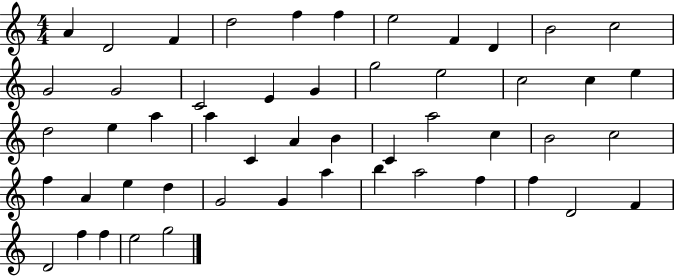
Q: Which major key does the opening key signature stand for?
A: C major